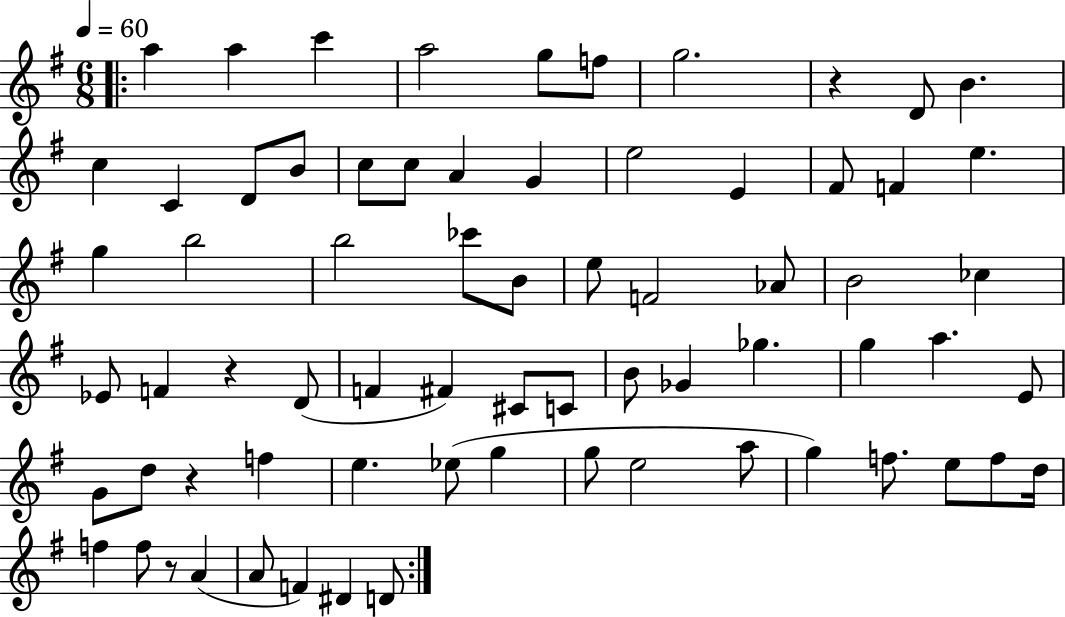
{
  \clef treble
  \numericTimeSignature
  \time 6/8
  \key g \major
  \tempo 4 = 60
  \repeat volta 2 { \bar ".|:" a''4 a''4 c'''4 | a''2 g''8 f''8 | g''2. | r4 d'8 b'4. | \break c''4 c'4 d'8 b'8 | c''8 c''8 a'4 g'4 | e''2 e'4 | fis'8 f'4 e''4. | \break g''4 b''2 | b''2 ces'''8 b'8 | e''8 f'2 aes'8 | b'2 ces''4 | \break ees'8 f'4 r4 d'8( | f'4 fis'4) cis'8 c'8 | b'8 ges'4 ges''4. | g''4 a''4. e'8 | \break g'8 d''8 r4 f''4 | e''4. ees''8( g''4 | g''8 e''2 a''8 | g''4) f''8. e''8 f''8 d''16 | \break f''4 f''8 r8 a'4( | a'8 f'4) dis'4 d'8 | }
}